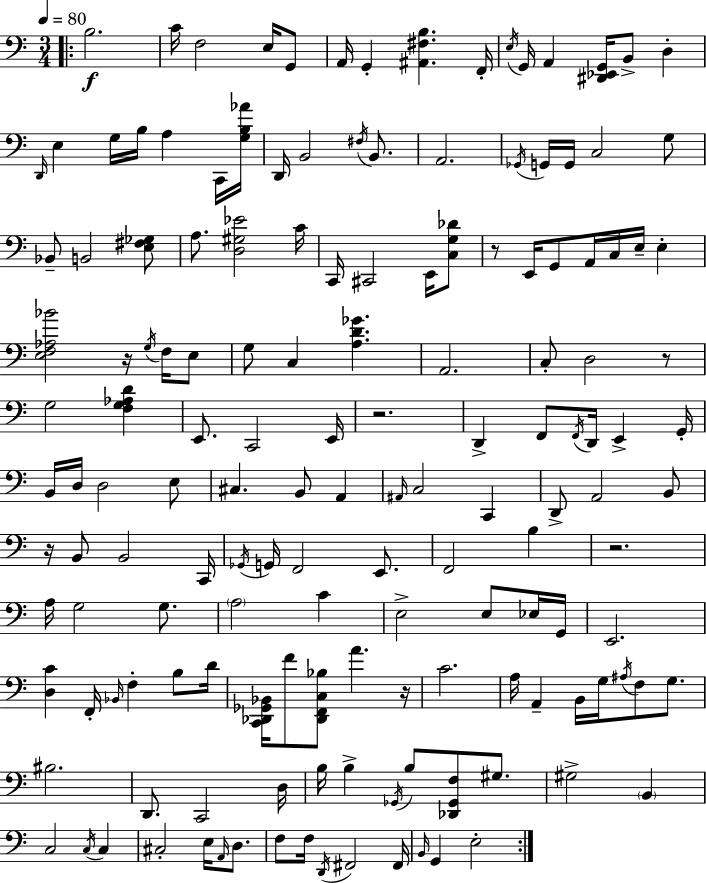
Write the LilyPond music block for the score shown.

{
  \clef bass
  \numericTimeSignature
  \time 3/4
  \key c \major
  \tempo 4 = 80
  \repeat volta 2 { \bar ".|:" b2.\f | c'16 f2 e16 g,8 | a,16 g,4-. <ais, fis b>4. f,16-. | \acciaccatura { e16 } g,16 a,4 <dis, ees, g,>16 b,8-> d4-. | \break \grace { d,16 } e4 g16 b16 a4 c,16 <g b aes'>16 | d,16 b,2 \acciaccatura { fis16 } b,8. | a,2. | \acciaccatura { ges,16 } g,16 g,16 c2 g8 | \break bes,8-- b,2 <e fis ges>8 | a8. <d gis ees'>2 c'16 | c,16 cis,2 e,16 <c g des'>8 | r8 e,16 g,8 a,16 c16 e16-- e4-. | \break <e f aes bes'>2 r16 \acciaccatura { g16 } f16 e8 | g8 c4 <a d' ges'>4. | a,2. | c8-. d2 r8 | \break g2 <f g aes d'>4 | e,8. c,2 e,16 | r2. | d,4-> f,8 \acciaccatura { f,16 } d,16 e,4-> g,16-. | \break b,16 d16 d2 e8 | cis4. b,8 a,4 | \grace { ais,16 } c2 c,4 | d,8-> a,2 b,8 | \break r16 b,8 b,2 c,16 | \acciaccatura { ges,16 } g,16 f,2 e,8. | f,2 b4 | r2. | \break a16 g2 g8. | \parenthesize a2 c'4 | e2-> e8 ees16 g,16 | e,2. | \break <d c'>4 f,16-. \grace { bes,16 } f4-. b8 d'16 | <c, des, ges, bes,>16 f'8 <des, f, c bes>8 a'4. r16 | c'2. | a16 a,4-- b,16 g16 \acciaccatura { ais16 } f8 g8. | \break bis2. | d,8. c,2 d16 | b16 b4-> \acciaccatura { ges,16 } b8 <des, ges, f>8 gis8. | gis2-> \parenthesize b,4 | \break c2 \acciaccatura { c16 } c4 | cis2-. e16 \grace { a,16 } d8. | f8 f16 \acciaccatura { d,16 } fis,2 fis,16 | \grace { b,16 } g,4 e2-. | \break }
}